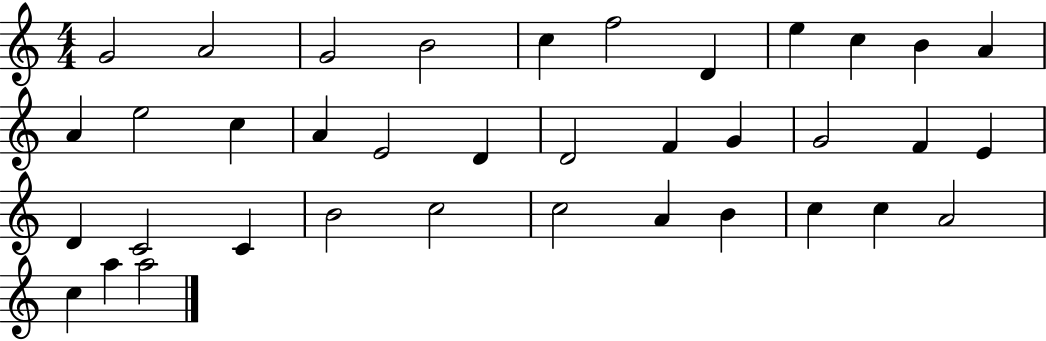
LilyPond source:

{
  \clef treble
  \numericTimeSignature
  \time 4/4
  \key c \major
  g'2 a'2 | g'2 b'2 | c''4 f''2 d'4 | e''4 c''4 b'4 a'4 | \break a'4 e''2 c''4 | a'4 e'2 d'4 | d'2 f'4 g'4 | g'2 f'4 e'4 | \break d'4 c'2 c'4 | b'2 c''2 | c''2 a'4 b'4 | c''4 c''4 a'2 | \break c''4 a''4 a''2 | \bar "|."
}